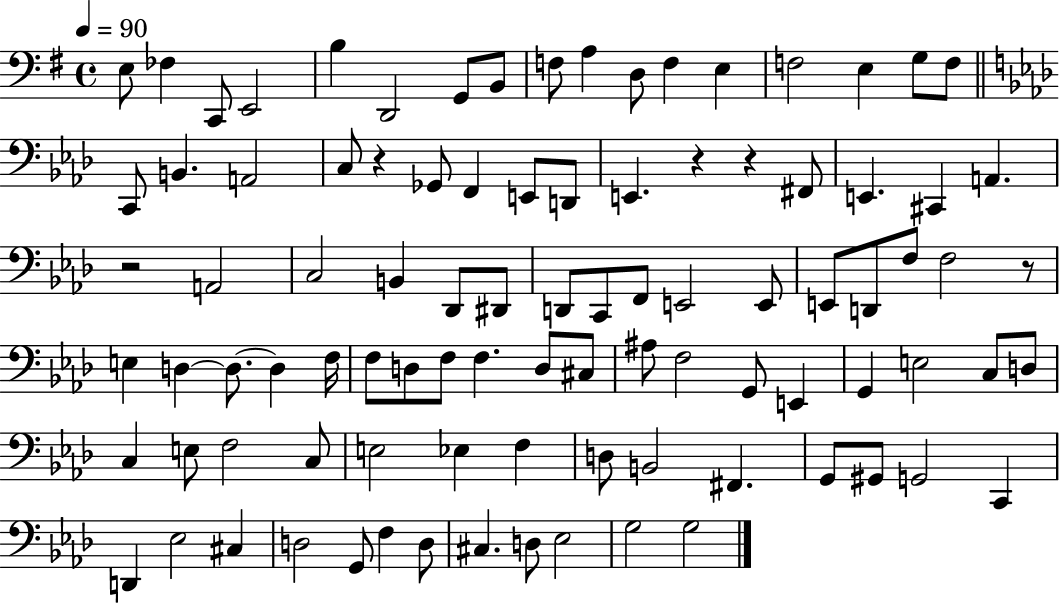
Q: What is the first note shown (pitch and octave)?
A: E3